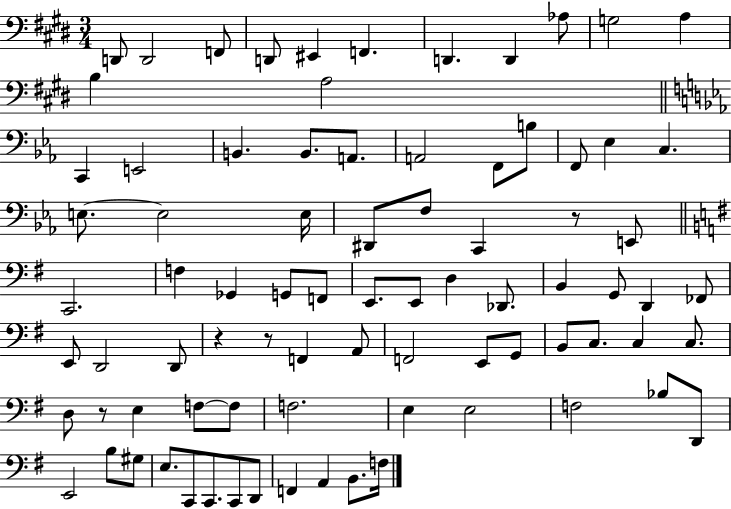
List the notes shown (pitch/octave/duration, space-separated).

D2/e D2/h F2/e D2/e E#2/q F2/q. D2/q. D2/q Ab3/e G3/h A3/q B3/q A3/h C2/q E2/h B2/q. B2/e. A2/e. A2/h F2/e B3/e F2/e Eb3/q C3/q. E3/e. E3/h E3/s D#2/e F3/e C2/q R/e E2/e C2/h. F3/q Gb2/q G2/e F2/e E2/e. E2/e D3/q Db2/e. B2/q G2/e D2/q Fb2/e E2/e D2/h D2/e R/q R/e F2/q A2/e F2/h E2/e G2/e B2/e C3/e. C3/q C3/e. D3/e R/e E3/q F3/e F3/e F3/h. E3/q E3/h F3/h Bb3/e D2/e E2/h B3/e G#3/e E3/e. C2/e C2/e. C2/e D2/e F2/q A2/q B2/e. F3/s